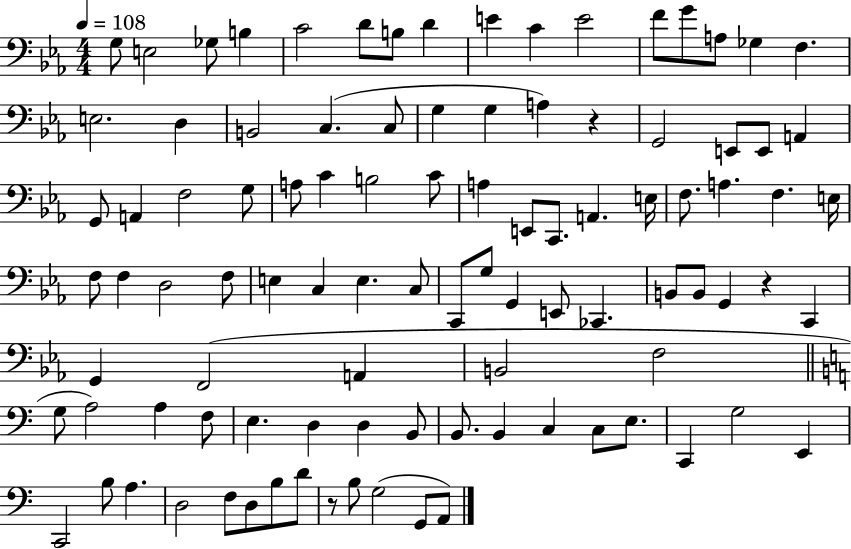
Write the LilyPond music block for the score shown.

{
  \clef bass
  \numericTimeSignature
  \time 4/4
  \key ees \major
  \tempo 4 = 108
  g8 e2 ges8 b4 | c'2 d'8 b8 d'4 | e'4 c'4 e'2 | f'8 g'8 a8 ges4 f4. | \break e2. d4 | b,2 c4.( c8 | g4 g4 a4) r4 | g,2 e,8 e,8 a,4 | \break g,8 a,4 f2 g8 | a8 c'4 b2 c'8 | a4 e,8 c,8. a,4. e16 | f8. a4. f4. e16 | \break f8 f4 d2 f8 | e4 c4 e4. c8 | c,8 g8 g,4 e,8 ces,4. | b,8 b,8 g,4 r4 c,4 | \break g,4 f,2( a,4 | b,2 f2 | \bar "||" \break \key a \minor g8 a2) a4 f8 | e4. d4 d4 b,8 | b,8. b,4 c4 c8 e8. | c,4 g2 e,4 | \break c,2 b8 a4. | d2 f8 d8 b8 d'8 | r8 b8 g2( g,8 a,8) | \bar "|."
}